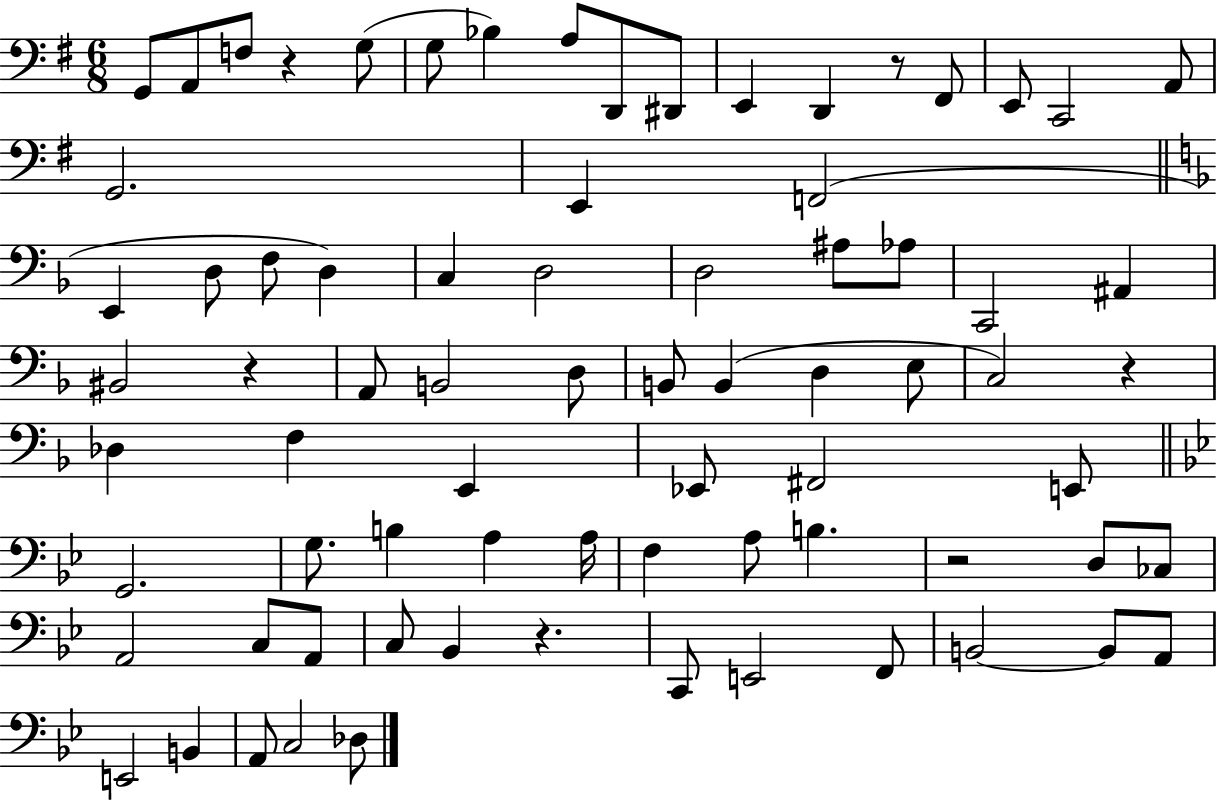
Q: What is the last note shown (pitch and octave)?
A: Db3